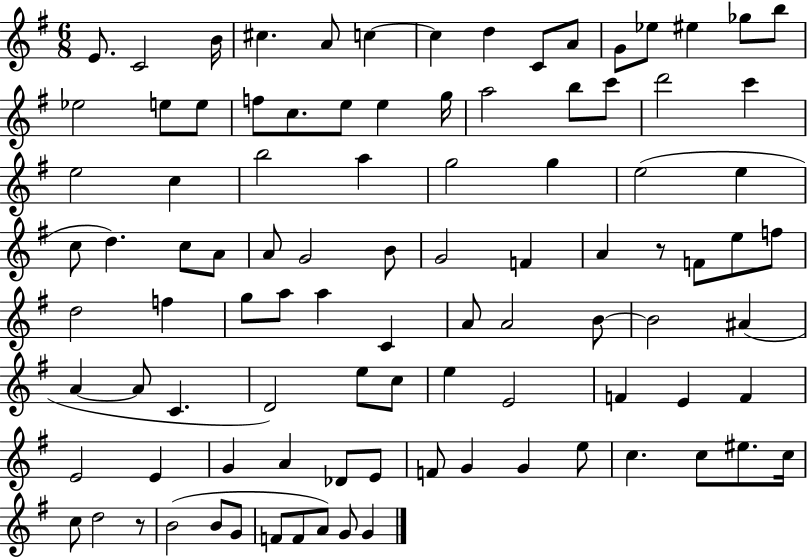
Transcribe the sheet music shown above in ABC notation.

X:1
T:
M:6/8
L:1/8
K:G
E3/2 C4 B/2 | ^c3 A =c2- | c2 d2 C A | G _e ^e2 _g b |
_e4 =e =e | =f c3/2 e e2 g/2 | a4 b c' | d'4 c'2 |
e4 c2 | b4 a2 | g4 g2 | (e4 e2 |
c d3) c A | A G4 B | G4 =F2 | A2 z =F e =f |
d4 =f2 | g a a2 C2 | A A4 B- | B4 (^A2 |
A2- A C3 | D4) e c | e2 E4 | =F2 E2 =F2 |
E4 E2 | G2 A2 _D E | =F G2 G2 e | c3 c ^e3/2 c/2 |
c d4 z | (B4 B G | =F =F A) G G2 |]